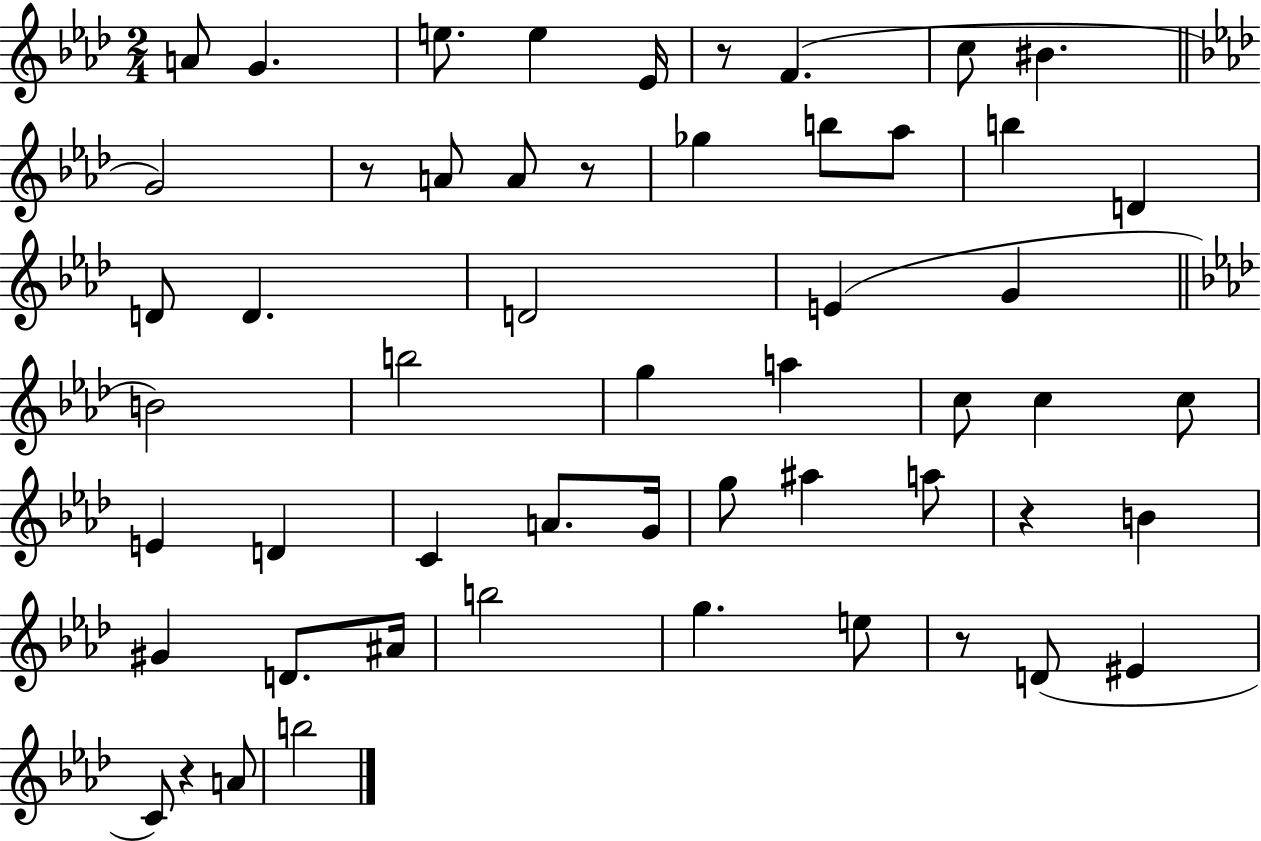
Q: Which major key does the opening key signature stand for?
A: Ab major